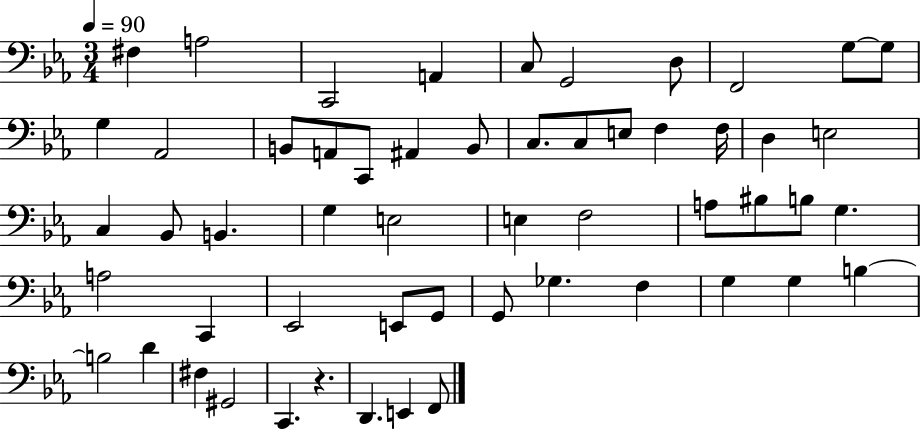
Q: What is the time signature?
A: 3/4